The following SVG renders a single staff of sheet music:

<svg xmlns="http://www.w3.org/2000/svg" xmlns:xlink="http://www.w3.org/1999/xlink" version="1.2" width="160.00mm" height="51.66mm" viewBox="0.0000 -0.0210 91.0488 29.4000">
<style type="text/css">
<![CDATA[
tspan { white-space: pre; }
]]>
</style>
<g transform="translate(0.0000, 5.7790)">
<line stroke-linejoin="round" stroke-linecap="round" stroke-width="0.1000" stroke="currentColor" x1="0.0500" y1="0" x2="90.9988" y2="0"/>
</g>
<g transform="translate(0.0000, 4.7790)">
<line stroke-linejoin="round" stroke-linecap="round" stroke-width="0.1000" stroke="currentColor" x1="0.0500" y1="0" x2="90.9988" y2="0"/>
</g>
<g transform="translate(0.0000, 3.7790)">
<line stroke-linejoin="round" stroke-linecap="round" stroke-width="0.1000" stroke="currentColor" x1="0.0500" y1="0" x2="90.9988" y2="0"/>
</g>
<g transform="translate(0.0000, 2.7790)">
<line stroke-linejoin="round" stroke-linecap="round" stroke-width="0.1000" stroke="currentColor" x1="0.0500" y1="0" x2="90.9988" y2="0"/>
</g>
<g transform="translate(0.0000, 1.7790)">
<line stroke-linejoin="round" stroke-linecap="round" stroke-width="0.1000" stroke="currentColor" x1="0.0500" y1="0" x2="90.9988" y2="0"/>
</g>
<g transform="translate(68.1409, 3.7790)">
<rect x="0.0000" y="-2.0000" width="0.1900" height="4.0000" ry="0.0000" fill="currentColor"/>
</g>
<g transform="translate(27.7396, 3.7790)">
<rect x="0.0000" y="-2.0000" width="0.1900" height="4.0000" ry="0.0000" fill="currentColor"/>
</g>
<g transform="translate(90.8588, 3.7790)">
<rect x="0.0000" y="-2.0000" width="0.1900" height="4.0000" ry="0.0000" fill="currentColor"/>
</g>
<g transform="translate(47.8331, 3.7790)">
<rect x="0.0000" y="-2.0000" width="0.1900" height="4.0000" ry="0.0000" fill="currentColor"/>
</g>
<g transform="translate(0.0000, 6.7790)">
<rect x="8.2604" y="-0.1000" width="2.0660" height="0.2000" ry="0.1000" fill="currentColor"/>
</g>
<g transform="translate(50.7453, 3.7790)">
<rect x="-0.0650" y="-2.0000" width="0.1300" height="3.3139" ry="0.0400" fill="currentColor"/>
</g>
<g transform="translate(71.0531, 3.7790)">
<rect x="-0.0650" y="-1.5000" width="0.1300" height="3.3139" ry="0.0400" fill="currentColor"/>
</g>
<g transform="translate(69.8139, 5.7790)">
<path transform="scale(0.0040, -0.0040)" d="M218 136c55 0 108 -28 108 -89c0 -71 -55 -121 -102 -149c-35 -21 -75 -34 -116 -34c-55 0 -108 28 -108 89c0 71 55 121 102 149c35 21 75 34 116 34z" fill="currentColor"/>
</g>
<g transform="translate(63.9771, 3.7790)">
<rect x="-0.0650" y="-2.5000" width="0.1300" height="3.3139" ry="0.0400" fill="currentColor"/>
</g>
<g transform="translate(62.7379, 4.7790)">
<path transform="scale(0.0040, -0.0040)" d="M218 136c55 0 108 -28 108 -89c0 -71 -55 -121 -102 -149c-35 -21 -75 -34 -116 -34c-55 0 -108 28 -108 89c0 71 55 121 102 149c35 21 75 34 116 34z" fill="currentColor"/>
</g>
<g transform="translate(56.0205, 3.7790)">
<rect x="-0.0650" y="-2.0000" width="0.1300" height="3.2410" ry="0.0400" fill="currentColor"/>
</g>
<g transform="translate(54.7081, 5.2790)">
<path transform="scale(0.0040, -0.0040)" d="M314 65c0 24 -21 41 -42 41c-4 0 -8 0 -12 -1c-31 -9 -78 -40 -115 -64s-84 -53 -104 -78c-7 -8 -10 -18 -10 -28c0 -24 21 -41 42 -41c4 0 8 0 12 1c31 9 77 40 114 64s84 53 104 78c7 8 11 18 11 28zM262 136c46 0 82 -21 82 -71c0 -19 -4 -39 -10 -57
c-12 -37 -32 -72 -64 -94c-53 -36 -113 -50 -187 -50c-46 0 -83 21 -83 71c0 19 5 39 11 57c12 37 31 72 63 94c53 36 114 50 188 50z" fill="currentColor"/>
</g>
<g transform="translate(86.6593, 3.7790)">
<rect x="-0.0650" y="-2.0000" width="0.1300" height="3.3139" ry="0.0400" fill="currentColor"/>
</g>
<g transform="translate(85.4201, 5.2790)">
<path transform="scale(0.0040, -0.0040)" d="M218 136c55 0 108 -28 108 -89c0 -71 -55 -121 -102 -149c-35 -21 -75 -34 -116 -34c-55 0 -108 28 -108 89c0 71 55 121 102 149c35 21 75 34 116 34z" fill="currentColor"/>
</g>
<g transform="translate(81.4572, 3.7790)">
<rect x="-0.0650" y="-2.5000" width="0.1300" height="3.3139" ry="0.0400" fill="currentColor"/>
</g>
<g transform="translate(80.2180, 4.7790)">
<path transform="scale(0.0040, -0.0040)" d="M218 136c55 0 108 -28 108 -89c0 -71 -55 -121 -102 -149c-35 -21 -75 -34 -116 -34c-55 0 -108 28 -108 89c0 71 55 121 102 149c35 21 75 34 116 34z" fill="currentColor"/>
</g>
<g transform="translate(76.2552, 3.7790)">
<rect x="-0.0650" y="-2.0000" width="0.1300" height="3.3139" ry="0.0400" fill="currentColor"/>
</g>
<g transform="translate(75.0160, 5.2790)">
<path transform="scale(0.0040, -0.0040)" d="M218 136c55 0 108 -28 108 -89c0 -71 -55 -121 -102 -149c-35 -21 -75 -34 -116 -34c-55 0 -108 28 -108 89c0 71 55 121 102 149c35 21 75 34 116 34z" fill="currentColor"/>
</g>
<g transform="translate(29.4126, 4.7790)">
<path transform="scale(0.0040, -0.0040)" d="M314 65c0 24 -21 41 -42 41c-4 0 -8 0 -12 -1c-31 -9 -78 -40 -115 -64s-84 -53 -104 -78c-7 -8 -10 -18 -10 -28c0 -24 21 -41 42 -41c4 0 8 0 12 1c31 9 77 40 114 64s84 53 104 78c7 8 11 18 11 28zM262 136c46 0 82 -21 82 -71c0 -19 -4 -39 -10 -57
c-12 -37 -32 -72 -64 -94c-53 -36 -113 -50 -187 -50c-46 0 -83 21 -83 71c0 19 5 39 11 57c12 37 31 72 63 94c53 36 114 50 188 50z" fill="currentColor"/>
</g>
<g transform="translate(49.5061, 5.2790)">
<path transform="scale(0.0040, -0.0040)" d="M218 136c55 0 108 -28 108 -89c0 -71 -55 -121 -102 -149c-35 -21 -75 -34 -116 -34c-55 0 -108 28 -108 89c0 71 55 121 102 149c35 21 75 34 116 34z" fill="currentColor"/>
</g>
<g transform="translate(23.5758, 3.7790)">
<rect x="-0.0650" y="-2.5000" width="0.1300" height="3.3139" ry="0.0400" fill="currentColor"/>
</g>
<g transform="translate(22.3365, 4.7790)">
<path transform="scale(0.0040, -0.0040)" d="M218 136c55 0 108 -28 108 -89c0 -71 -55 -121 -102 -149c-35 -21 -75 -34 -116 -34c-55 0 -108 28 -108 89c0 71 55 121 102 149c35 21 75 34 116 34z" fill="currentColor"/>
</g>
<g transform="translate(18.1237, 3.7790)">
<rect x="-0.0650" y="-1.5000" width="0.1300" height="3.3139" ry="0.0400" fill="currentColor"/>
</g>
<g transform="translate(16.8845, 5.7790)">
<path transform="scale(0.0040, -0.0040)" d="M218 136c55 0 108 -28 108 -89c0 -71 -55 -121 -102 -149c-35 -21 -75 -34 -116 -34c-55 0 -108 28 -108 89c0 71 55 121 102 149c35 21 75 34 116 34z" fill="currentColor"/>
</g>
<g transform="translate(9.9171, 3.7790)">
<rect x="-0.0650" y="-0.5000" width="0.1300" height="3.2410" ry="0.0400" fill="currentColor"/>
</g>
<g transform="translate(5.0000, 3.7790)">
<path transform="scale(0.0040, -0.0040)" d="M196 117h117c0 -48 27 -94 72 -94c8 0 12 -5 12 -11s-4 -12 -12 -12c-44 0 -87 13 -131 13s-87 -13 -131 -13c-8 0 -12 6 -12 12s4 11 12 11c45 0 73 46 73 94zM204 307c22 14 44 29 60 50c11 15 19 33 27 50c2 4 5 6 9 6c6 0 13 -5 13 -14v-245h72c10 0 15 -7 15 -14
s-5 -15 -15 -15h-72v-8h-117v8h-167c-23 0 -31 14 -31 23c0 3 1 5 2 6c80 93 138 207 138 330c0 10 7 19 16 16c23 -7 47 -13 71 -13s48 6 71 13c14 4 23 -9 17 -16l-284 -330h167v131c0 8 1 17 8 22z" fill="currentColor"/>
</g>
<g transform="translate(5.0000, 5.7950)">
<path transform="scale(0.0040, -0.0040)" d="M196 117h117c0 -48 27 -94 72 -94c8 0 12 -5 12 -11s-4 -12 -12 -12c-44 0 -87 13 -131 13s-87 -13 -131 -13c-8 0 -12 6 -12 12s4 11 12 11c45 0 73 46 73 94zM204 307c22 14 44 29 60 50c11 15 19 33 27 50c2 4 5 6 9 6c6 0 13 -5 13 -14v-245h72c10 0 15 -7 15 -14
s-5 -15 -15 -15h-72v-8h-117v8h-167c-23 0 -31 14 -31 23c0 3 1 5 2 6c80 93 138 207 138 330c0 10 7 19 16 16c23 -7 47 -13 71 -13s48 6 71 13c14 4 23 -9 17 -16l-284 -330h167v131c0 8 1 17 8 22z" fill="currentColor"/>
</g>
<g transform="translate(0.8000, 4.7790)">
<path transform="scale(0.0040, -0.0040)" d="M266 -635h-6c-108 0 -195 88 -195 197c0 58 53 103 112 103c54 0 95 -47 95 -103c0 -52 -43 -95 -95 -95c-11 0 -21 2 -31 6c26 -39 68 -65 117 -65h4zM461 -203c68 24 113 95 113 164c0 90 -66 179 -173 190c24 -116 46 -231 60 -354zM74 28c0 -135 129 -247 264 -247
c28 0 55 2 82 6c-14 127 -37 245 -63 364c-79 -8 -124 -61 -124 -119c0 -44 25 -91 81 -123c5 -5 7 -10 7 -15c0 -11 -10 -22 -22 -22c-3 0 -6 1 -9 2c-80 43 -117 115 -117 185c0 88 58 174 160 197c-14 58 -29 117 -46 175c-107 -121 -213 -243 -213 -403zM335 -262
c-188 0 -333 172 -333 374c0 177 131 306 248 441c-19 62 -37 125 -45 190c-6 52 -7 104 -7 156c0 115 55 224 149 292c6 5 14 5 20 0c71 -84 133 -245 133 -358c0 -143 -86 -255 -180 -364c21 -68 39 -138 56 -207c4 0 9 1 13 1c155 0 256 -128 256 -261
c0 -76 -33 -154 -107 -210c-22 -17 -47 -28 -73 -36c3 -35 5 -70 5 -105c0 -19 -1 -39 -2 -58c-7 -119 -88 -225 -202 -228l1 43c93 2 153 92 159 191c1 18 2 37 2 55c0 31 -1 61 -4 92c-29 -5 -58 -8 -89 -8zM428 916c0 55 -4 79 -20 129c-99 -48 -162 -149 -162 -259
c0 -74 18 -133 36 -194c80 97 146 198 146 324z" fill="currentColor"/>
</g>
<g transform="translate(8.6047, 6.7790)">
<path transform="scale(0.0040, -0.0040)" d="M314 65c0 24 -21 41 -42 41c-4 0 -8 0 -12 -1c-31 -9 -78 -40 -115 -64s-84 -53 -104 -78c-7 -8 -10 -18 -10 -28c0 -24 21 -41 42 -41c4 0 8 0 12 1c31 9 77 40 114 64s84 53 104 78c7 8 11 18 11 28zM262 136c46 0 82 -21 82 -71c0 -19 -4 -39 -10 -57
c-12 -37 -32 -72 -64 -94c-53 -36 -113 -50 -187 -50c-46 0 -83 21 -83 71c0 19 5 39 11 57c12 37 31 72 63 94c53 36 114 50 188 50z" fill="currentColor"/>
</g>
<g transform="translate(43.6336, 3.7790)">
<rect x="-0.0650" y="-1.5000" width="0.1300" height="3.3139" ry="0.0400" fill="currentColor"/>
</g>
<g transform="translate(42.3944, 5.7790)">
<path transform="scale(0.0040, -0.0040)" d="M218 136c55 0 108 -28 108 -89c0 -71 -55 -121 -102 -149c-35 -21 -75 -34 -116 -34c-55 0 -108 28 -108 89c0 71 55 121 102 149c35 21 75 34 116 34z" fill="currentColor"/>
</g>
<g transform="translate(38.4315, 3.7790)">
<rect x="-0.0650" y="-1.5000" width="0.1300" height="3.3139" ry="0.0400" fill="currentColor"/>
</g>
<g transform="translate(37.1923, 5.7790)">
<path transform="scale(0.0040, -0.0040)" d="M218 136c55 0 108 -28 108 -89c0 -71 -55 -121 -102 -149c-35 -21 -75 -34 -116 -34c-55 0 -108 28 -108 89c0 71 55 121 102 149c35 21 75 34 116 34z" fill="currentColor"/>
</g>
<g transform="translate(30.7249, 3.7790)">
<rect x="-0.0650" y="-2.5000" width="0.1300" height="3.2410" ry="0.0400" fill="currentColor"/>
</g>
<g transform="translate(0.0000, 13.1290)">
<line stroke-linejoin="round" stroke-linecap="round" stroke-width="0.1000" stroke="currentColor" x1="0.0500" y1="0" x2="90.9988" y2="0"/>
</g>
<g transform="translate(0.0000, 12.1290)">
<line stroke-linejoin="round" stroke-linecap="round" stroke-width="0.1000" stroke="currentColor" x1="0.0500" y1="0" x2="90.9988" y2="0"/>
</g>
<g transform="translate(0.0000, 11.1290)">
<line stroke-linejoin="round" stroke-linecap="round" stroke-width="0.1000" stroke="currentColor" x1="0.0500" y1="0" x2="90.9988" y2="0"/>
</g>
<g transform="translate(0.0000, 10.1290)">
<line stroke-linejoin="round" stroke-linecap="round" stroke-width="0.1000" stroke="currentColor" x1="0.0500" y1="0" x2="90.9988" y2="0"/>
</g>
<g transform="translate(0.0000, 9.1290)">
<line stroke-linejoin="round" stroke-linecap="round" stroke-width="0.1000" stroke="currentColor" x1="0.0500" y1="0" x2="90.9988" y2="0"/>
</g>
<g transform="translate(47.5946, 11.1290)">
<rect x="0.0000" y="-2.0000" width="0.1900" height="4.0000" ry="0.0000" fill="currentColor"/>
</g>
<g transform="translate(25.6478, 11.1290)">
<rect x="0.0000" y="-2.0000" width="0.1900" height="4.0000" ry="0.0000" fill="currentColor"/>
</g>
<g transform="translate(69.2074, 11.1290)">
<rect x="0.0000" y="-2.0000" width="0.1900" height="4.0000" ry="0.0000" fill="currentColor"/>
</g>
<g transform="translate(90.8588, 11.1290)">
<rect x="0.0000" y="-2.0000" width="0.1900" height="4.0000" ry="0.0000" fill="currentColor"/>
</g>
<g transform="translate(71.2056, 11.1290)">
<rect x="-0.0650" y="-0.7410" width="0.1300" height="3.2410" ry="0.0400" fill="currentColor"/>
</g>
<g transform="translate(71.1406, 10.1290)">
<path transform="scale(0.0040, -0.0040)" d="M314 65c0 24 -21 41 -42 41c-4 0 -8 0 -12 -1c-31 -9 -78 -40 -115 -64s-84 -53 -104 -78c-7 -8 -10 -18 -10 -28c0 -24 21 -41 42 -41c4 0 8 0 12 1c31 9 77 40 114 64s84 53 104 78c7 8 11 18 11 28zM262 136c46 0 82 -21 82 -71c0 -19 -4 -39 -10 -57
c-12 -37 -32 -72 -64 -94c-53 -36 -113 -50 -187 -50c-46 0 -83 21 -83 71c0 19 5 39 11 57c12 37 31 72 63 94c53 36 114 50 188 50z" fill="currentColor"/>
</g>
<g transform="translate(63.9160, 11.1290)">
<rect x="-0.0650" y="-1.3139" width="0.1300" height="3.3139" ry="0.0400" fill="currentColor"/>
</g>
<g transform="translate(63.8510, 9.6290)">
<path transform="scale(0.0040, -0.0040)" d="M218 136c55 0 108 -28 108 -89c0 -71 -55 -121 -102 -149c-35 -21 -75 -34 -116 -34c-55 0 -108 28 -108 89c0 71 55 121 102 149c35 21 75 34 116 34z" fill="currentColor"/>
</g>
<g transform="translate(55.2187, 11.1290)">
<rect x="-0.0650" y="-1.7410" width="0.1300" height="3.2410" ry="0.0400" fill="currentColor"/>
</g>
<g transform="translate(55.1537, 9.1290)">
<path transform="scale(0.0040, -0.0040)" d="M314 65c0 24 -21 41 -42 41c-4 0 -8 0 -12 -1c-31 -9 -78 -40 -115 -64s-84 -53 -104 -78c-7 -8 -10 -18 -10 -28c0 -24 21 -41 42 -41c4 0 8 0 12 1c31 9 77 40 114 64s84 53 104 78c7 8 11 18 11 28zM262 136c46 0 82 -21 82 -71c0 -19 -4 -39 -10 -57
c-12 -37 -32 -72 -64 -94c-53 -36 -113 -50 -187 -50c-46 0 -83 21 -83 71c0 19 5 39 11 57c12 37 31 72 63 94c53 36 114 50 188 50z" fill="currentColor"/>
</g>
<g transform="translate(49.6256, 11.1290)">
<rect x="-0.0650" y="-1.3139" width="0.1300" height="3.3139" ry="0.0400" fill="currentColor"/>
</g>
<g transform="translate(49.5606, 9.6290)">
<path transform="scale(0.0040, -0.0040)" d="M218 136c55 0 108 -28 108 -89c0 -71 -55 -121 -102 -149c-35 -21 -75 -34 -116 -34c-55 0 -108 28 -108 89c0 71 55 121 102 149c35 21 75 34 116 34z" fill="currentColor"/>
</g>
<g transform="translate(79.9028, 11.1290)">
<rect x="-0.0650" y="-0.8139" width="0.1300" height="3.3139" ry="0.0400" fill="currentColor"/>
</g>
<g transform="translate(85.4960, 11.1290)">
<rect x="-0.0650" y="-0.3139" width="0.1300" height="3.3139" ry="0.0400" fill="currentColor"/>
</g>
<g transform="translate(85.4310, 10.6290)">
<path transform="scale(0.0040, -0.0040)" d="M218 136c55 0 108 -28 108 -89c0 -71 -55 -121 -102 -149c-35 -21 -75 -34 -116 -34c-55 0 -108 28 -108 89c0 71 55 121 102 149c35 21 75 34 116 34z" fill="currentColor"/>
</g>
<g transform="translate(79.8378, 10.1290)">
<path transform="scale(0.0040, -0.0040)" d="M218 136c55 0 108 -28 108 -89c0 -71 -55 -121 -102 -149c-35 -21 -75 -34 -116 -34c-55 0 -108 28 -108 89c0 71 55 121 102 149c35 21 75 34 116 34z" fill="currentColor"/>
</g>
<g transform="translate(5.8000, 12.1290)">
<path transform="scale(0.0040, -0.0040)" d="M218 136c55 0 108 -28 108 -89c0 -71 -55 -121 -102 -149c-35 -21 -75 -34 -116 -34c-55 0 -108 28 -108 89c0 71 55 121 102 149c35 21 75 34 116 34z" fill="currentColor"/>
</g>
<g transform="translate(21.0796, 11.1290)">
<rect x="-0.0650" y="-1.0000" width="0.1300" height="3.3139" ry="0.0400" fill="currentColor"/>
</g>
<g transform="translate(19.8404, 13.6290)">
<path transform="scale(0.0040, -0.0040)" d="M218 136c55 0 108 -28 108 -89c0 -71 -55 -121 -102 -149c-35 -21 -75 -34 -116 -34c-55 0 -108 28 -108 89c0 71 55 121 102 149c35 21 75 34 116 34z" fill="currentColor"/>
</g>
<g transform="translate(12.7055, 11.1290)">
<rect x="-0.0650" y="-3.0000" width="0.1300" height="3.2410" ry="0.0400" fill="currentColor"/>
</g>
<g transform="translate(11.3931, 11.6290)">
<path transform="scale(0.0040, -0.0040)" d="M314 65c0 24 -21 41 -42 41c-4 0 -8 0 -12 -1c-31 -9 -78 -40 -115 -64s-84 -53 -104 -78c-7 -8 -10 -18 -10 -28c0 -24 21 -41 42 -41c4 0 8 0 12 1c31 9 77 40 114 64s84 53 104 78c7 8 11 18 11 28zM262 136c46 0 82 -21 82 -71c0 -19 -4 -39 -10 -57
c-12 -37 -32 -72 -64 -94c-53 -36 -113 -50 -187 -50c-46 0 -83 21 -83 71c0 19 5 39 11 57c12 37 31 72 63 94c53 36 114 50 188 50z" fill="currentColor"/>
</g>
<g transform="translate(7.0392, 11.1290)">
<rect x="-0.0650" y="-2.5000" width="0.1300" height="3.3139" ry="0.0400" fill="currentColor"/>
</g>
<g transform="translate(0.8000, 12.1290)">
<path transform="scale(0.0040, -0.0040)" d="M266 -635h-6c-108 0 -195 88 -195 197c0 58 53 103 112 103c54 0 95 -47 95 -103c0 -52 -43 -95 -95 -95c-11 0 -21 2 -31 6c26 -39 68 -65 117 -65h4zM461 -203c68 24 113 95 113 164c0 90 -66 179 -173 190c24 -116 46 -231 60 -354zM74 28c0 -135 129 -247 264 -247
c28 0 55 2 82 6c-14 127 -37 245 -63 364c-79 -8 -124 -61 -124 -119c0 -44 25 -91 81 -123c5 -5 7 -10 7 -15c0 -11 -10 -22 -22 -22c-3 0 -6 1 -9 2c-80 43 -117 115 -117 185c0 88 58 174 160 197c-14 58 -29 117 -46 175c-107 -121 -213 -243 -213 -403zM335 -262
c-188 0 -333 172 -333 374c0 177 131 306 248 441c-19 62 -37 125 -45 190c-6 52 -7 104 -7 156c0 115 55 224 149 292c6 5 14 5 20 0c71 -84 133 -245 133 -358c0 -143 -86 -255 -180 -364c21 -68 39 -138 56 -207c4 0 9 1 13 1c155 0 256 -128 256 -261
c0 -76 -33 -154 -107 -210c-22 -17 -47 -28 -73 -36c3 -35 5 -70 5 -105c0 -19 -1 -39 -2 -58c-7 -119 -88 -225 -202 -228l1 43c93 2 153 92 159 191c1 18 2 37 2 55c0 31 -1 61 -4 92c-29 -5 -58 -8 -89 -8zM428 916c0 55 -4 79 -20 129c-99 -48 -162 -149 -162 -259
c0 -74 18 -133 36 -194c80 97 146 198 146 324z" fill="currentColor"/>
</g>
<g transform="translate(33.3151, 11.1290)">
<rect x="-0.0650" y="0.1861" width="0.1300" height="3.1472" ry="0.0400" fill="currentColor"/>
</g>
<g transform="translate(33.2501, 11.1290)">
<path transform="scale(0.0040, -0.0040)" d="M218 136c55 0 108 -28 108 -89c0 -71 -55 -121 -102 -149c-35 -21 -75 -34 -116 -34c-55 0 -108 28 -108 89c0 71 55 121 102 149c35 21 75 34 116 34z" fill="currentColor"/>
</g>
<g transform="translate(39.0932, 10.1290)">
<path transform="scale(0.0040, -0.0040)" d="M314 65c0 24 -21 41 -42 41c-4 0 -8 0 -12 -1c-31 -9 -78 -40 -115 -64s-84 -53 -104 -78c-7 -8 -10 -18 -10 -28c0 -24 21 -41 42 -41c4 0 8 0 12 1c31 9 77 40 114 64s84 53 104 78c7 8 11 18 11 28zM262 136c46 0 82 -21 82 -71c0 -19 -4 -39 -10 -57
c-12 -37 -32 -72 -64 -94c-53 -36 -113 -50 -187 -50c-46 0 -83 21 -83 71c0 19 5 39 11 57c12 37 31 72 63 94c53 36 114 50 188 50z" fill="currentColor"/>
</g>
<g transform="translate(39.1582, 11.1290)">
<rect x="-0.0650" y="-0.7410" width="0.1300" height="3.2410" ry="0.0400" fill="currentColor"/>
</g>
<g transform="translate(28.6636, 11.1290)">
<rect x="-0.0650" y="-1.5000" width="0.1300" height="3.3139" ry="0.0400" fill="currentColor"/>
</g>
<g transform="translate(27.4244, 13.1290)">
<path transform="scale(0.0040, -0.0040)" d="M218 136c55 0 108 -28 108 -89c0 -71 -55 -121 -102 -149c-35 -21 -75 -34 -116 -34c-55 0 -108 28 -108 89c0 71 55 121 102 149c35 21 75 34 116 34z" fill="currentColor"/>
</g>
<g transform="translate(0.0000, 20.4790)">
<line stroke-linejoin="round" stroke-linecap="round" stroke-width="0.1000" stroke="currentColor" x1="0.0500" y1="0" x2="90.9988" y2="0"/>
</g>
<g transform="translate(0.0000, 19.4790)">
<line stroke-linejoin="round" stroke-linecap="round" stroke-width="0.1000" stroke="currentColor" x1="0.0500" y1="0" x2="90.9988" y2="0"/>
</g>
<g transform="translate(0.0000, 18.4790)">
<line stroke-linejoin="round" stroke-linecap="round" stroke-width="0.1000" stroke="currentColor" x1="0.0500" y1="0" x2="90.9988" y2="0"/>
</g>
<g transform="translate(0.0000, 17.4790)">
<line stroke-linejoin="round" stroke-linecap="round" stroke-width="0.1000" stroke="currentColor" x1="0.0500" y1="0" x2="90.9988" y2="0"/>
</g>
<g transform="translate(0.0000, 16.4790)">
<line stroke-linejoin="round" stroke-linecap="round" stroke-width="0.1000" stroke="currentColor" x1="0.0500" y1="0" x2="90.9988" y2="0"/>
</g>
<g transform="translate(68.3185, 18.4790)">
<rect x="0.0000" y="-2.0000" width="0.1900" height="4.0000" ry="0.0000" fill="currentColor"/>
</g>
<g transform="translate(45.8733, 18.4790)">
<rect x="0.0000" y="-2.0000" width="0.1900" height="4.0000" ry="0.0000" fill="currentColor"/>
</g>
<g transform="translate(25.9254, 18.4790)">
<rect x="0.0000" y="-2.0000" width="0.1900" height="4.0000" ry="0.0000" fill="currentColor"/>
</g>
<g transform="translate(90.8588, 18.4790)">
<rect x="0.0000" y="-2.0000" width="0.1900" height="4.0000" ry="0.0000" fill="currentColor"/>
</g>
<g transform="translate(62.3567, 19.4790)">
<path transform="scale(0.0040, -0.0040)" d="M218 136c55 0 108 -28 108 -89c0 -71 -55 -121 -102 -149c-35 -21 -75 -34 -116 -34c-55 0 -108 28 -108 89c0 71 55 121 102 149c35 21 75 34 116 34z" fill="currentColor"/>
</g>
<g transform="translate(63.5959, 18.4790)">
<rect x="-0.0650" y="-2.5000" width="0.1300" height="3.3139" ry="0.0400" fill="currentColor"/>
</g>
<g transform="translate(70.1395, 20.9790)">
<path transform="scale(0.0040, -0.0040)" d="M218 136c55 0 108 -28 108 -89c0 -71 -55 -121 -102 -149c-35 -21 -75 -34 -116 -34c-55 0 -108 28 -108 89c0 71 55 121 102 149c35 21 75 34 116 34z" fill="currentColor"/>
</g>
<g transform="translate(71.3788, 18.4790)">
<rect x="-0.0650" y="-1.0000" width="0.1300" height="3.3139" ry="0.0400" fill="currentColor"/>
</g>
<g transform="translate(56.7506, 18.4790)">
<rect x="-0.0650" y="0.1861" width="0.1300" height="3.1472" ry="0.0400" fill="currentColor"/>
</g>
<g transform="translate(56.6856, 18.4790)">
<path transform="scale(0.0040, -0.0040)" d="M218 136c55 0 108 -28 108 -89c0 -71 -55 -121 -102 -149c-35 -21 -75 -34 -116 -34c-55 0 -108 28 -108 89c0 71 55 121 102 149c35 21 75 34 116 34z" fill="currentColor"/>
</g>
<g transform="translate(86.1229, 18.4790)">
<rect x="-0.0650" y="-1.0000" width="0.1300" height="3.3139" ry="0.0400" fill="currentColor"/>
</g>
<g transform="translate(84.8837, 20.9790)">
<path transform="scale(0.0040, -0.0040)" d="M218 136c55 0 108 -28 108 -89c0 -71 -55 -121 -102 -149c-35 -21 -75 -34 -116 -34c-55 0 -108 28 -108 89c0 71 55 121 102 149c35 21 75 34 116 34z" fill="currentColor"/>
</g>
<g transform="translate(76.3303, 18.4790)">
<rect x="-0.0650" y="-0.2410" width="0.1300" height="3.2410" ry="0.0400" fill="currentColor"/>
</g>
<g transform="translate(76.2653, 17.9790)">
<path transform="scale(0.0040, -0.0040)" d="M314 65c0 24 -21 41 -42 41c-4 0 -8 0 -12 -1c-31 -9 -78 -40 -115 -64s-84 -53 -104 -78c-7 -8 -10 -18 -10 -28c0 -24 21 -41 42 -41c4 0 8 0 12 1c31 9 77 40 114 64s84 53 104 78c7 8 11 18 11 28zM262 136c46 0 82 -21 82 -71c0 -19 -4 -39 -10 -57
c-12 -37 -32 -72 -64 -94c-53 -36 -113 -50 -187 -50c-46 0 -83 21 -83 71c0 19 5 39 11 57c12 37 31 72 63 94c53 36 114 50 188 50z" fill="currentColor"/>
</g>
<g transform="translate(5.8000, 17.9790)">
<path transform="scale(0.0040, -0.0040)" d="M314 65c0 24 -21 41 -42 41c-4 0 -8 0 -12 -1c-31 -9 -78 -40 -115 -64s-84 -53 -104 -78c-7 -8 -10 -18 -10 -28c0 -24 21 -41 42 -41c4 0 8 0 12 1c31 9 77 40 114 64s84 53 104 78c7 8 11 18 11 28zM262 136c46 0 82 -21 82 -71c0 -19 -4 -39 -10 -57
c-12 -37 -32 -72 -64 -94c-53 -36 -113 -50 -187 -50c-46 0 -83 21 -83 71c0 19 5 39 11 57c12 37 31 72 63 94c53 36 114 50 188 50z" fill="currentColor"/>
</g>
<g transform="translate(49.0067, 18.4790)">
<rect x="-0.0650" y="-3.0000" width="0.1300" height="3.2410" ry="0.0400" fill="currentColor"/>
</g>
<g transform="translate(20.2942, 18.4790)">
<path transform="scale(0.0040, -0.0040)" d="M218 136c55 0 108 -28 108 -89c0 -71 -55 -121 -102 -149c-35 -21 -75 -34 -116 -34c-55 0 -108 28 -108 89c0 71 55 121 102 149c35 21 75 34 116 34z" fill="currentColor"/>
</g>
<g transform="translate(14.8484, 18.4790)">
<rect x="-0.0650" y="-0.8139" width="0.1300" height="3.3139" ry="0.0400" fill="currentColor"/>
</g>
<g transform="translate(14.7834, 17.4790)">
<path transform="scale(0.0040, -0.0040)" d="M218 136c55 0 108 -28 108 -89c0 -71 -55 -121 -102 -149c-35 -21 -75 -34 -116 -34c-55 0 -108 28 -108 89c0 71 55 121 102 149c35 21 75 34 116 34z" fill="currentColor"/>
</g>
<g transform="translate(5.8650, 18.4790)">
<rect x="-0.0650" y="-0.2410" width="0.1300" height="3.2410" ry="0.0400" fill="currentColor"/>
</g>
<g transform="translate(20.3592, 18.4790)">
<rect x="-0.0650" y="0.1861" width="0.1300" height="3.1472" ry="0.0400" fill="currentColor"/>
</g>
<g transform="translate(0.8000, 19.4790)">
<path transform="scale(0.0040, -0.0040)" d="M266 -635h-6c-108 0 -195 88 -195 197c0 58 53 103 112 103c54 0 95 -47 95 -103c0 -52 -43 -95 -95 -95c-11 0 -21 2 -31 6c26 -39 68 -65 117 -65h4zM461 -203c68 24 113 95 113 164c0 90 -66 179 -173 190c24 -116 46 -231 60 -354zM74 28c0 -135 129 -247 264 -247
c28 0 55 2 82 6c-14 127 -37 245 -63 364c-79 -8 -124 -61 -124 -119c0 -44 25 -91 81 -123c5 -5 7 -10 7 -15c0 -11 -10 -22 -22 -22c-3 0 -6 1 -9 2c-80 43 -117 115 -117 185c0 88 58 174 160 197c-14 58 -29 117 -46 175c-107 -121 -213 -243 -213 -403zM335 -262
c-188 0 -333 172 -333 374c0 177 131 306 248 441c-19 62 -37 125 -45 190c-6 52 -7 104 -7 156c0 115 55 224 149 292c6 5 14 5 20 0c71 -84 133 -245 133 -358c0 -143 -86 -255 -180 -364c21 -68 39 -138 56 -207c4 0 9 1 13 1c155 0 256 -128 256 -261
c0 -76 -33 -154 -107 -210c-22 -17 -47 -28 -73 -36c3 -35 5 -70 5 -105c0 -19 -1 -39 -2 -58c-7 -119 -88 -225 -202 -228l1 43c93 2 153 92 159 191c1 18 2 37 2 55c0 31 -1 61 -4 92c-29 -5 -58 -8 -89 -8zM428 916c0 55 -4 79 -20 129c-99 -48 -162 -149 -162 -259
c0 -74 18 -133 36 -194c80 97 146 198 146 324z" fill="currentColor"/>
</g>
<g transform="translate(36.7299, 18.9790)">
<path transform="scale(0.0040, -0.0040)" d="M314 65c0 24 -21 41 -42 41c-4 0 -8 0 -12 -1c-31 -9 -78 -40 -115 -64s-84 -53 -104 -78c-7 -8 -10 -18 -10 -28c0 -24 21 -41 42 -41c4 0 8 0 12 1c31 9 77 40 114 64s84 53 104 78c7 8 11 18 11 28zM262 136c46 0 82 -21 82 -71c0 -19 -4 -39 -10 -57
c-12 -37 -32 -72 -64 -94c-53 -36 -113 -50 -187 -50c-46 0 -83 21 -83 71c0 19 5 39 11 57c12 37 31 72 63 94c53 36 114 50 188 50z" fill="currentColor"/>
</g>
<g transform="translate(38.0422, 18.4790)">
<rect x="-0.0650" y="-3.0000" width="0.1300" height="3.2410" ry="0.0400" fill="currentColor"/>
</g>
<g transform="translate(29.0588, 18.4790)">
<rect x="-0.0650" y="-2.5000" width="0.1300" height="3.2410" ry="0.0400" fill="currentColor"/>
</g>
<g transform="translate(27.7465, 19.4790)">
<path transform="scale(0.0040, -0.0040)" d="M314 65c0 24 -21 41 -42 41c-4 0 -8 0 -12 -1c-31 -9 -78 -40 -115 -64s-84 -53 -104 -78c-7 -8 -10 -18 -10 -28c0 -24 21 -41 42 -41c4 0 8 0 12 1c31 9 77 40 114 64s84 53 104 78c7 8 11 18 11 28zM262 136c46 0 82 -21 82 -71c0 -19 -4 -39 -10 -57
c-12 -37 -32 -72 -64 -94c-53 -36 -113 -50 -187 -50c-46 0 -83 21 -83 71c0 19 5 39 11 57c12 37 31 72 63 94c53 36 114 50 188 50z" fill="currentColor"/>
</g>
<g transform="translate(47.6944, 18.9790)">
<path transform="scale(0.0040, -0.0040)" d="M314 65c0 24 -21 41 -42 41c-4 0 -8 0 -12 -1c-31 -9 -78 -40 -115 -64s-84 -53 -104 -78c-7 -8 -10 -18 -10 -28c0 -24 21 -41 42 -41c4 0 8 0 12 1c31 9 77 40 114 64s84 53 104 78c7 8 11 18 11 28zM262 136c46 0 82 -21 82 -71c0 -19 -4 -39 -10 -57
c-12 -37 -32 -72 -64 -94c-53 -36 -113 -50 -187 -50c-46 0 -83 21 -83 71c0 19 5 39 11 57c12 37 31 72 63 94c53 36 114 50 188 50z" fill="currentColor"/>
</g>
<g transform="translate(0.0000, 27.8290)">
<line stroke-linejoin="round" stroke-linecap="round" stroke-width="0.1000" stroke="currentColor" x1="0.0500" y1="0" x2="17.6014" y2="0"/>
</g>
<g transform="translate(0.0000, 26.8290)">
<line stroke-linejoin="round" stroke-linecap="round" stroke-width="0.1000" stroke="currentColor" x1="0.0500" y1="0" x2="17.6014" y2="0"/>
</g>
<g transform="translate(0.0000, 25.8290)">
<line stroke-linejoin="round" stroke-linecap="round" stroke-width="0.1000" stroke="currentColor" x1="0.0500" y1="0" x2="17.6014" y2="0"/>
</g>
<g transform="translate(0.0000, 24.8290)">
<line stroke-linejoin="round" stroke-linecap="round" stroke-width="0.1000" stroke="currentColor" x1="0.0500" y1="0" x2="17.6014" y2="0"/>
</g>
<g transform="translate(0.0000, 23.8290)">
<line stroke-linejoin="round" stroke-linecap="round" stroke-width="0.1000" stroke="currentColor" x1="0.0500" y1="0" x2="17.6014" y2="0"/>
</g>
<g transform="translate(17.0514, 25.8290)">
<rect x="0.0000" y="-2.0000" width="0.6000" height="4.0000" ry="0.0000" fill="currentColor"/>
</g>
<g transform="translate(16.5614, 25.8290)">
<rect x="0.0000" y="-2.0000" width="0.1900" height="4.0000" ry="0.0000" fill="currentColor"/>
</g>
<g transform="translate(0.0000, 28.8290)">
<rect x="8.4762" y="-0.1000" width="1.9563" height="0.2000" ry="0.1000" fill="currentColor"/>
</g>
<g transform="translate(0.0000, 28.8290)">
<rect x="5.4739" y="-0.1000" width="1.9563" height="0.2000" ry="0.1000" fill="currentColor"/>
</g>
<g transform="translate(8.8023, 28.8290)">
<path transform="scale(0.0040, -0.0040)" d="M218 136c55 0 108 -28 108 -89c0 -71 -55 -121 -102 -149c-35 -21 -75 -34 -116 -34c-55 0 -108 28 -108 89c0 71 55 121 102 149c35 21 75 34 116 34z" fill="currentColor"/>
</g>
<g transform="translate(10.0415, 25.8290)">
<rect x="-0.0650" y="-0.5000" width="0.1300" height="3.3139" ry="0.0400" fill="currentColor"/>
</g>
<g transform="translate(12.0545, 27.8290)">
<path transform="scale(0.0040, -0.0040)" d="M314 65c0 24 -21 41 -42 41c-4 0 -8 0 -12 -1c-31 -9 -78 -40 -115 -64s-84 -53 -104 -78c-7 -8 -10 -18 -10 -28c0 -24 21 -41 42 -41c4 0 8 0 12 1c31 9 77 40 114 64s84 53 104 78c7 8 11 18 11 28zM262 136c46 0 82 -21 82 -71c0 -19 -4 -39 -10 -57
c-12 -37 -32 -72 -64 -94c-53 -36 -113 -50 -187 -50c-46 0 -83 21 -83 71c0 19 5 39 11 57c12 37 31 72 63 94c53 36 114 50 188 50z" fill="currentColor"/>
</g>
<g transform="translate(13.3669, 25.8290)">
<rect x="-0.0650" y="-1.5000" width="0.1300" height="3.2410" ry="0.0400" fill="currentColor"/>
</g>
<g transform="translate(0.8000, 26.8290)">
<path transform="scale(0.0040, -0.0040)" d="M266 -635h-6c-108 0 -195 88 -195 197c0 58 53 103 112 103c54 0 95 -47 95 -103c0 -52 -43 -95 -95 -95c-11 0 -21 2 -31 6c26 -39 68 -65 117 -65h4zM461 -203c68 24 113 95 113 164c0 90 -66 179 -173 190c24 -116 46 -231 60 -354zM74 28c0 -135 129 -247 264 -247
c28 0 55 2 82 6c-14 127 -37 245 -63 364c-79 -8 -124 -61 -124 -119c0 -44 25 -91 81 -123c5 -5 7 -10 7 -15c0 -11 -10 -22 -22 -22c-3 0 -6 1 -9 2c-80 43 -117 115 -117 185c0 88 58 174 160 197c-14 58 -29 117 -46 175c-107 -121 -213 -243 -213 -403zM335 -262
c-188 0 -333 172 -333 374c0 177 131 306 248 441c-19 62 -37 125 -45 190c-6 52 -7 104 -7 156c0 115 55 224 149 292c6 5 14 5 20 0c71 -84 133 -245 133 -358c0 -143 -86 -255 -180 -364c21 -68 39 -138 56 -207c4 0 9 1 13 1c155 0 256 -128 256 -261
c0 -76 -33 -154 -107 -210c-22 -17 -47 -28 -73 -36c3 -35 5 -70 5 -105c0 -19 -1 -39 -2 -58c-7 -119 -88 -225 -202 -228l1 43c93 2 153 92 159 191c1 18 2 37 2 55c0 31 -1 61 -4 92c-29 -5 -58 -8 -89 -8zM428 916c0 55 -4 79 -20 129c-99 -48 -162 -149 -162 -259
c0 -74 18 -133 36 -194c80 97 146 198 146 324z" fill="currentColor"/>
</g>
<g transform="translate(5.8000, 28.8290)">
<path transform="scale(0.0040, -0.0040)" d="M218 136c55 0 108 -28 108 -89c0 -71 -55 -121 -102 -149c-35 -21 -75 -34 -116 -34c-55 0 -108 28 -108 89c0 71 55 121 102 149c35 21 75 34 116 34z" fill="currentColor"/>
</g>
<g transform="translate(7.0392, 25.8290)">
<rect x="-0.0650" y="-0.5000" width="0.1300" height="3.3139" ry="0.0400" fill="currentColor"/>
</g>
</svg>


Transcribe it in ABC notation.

X:1
T:
M:4/4
L:1/8
K:C
C4 E2 G2 | G4 E2 E2 | F2 F4 G2 | E2 F2 G2 F2 |
G2 A4 D2 | E2 B2 d4 | e2 f4 e2 | d4 d2 c2 |
c4 d2 B2 | G4 A4 | A4 B2 G2 | D2 c4 D2 |
C2 C2 E4 |]